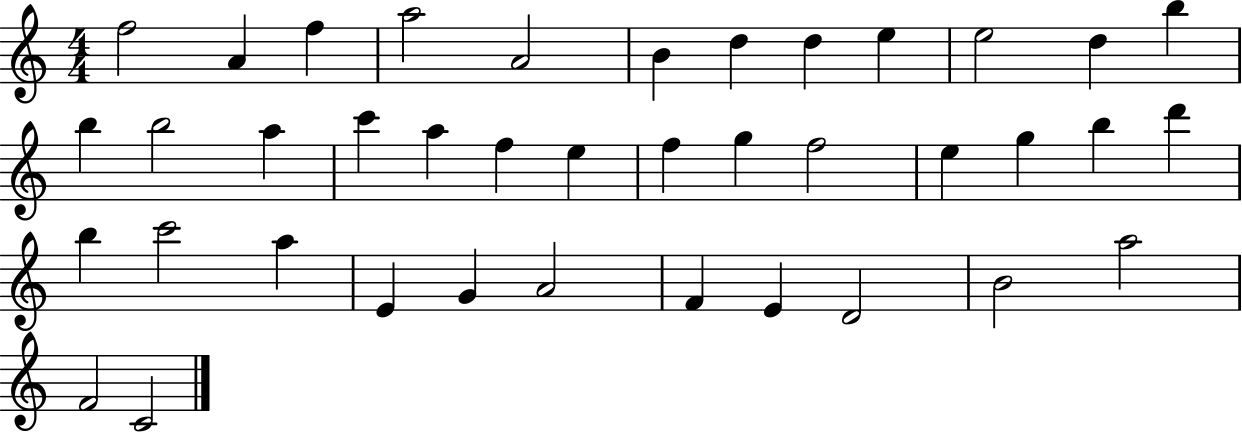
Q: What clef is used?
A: treble